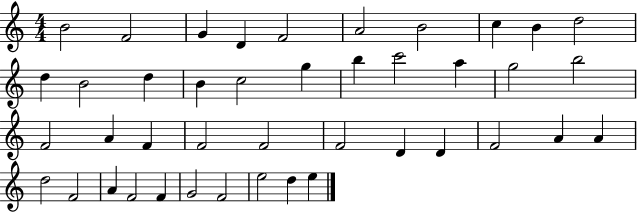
X:1
T:
M:4/4
L:1/8
K:C
B4 F4 | G2 D2 F4 | A4 B4 | c2 B2 d4 |
d2 B4 d2 | B2 c4 g2 | b2 c'4 a2 | g4 b4 |
F4 A2 F2 | F4 F4 | F4 D2 D2 | F4 A2 A2 |
d4 F4 | A2 F4 F2 | G4 F4 | e4 d2 e2 |]